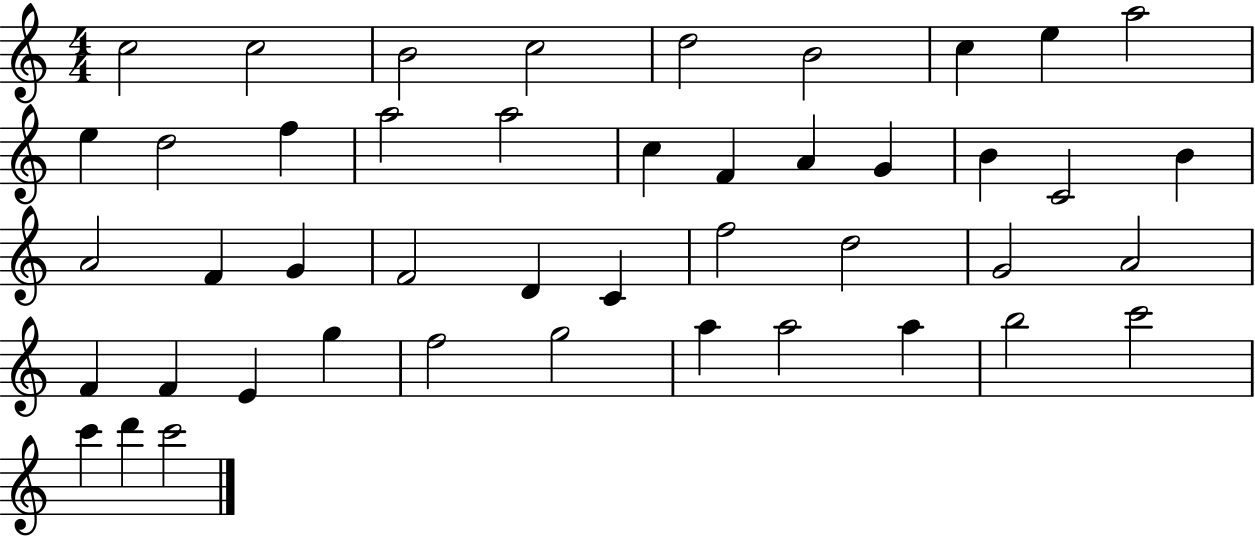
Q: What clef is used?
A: treble